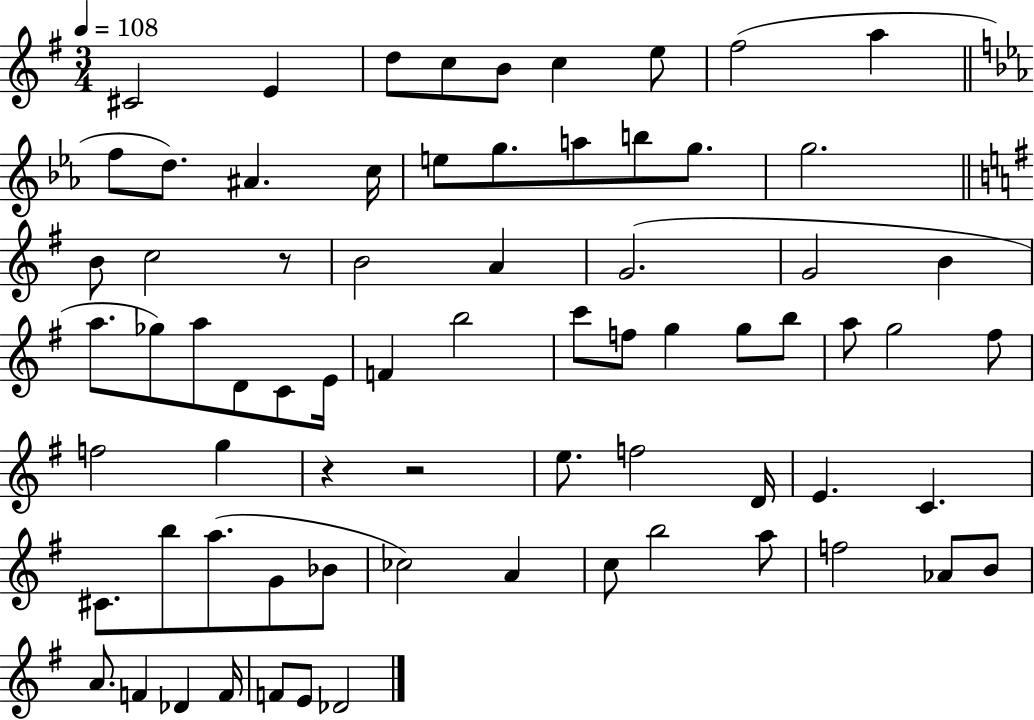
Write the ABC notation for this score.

X:1
T:
M:3/4
L:1/8
Q:1/4=108
K:G
^C4 E2 | d c B c2 e | (f4 a2 ||
K:Cm
f d3/2) ^A3 c/2 | =e g3/2 =a =b g3/2 | g6 ||
K:Em
B c4 z | B4 A2 | (G6 | G4 B2 |
a3/2 _g) a D C E/2 | =F2 b4 | c' =f g2 g b | a g4 f |
=f4 g2 | z2 z4 | e3/2 =f4 D/2 | E3 C3 |
^C3/2 b (a3/2 G _B | _c4) A2 | c b4 a | =f4 _A B |
A3/2 =F2 _D2 =F/2 | =F E _D4 |]